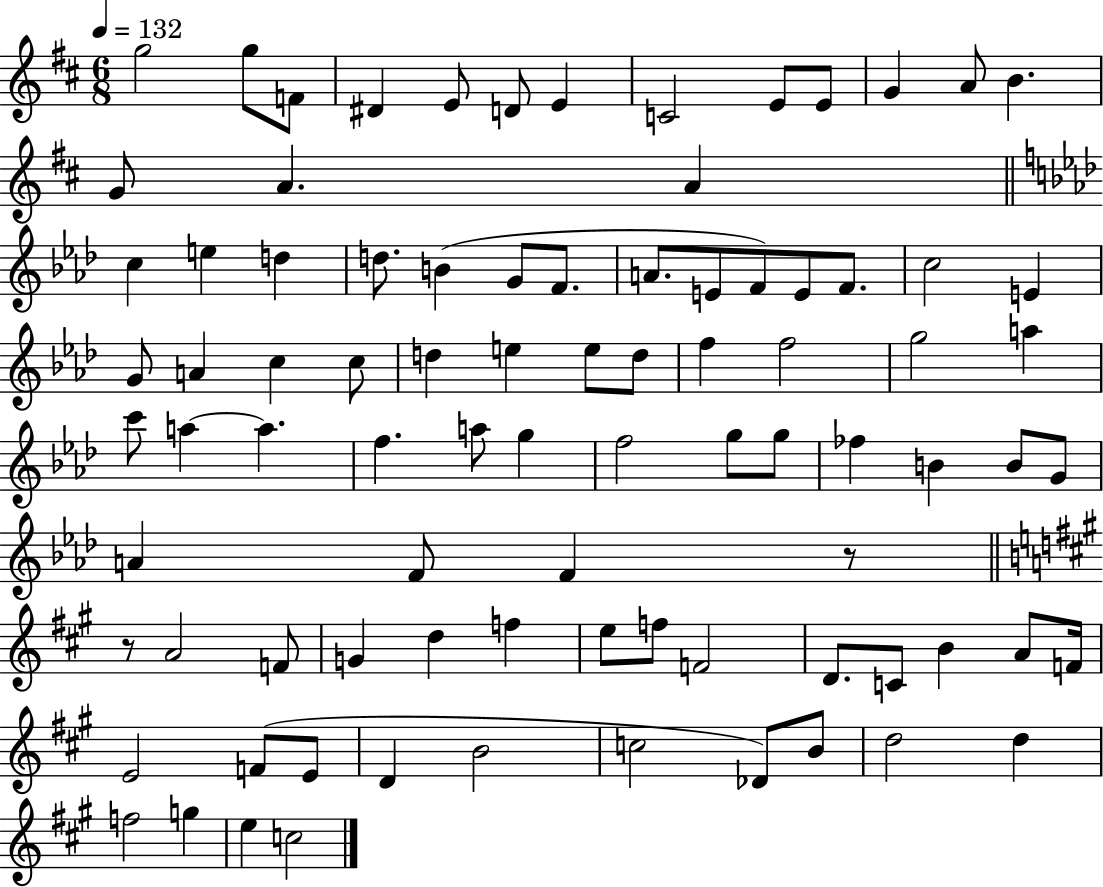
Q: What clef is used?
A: treble